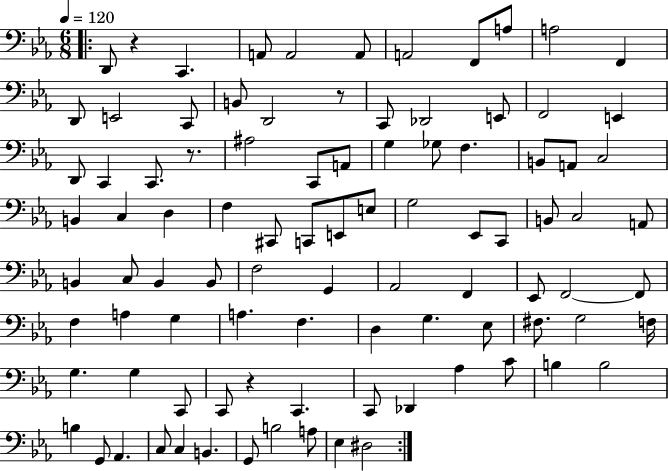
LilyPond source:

{
  \clef bass
  \numericTimeSignature
  \time 6/8
  \key ees \major
  \tempo 4 = 120
  \repeat volta 2 { \bar ".|:" d,8 r4 c,4. | a,8 a,2 a,8 | a,2 f,8 a8 | a2 f,4 | \break d,8 e,2 c,8 | b,8 d,2 r8 | c,8 des,2 e,8 | f,2 e,4 | \break d,8 c,4 c,8. r8. | ais2 c,8 a,8 | g4 ges8 f4. | b,8 a,8 c2 | \break b,4 c4 d4 | f4 cis,8 c,8 e,8 e8 | g2 ees,8 c,8 | b,8 c2 a,8 | \break b,4 c8 b,4 b,8 | f2 g,4 | aes,2 f,4 | ees,8 f,2~ f,8 | \break f4 a4 g4 | a4. f4. | d4 g4. ees8 | fis8. g2 f16 | \break g4. g4 c,8 | c,8 r4 c,4. | c,8 des,4 aes4 c'8 | b4 b2 | \break b4 g,8 aes,4. | c8 c4 b,4. | g,8 b2 a8 | ees4 dis2 | \break }
}